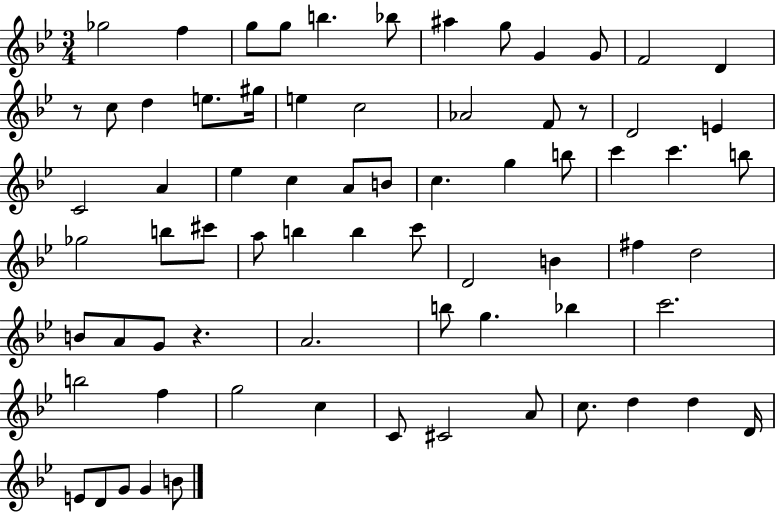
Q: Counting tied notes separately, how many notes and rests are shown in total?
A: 72